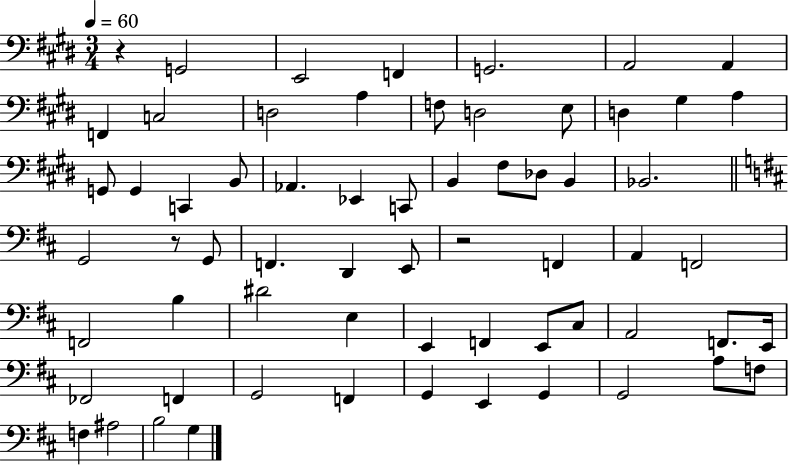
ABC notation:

X:1
T:
M:3/4
L:1/8
Q:1/4=60
K:E clef=bass
z2 =G,,4 | E,,4 =F,,2 | =G,,6 | A,,4 A,,2 |
=F,,2 =C,4 | =D,4 A,2 | =F, =D,4 E, | =D,2 G,2 A,2 |
=G,, =G,,2 =C,,2 B,, | _A,,3 _E,,2 =C,, | B,,2 F, _D, B,,2 | _B,,6 ||
K:Bm clef=bass
G,,4 z G,, | =F,,3 D,,2 E,, | z4 =F,,2 | A,,2 =F,,4 |
=F,,4 B,2 | ^D4 E,2 | E,,2 =F,,2 E,, C, | A,,4 =F,,3/2 E,,/2 |
_F,,4 =F,,2 | G,,4 =F,,2 | G,,2 E,,2 G,,2 | G,,4 A, =F, |
=F,2 ^A,4 | B,4 G,2 |]